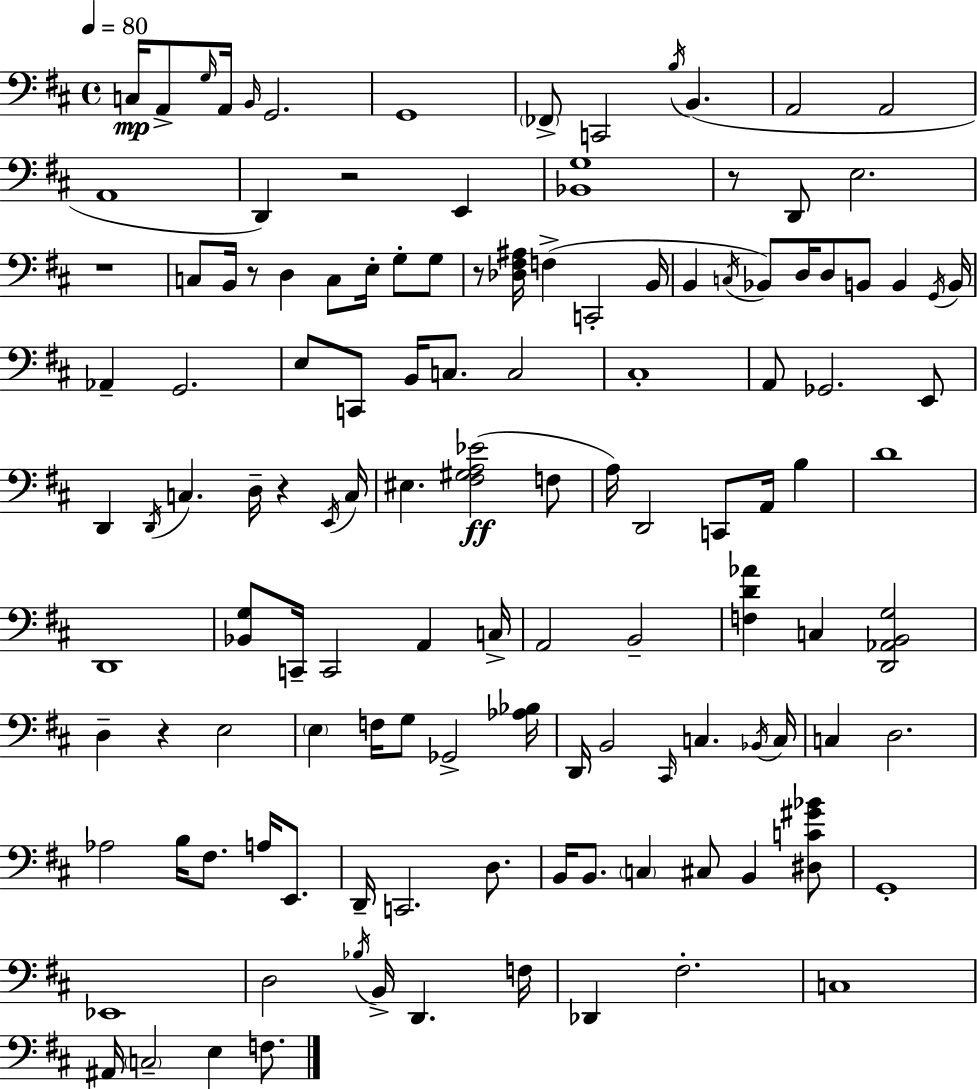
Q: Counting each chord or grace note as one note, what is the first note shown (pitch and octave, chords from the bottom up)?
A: C3